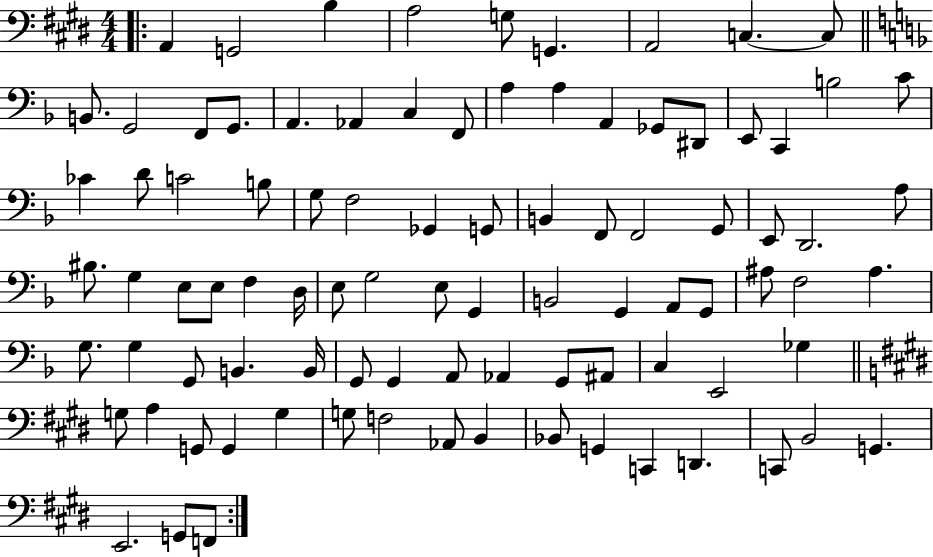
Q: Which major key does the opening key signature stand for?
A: E major